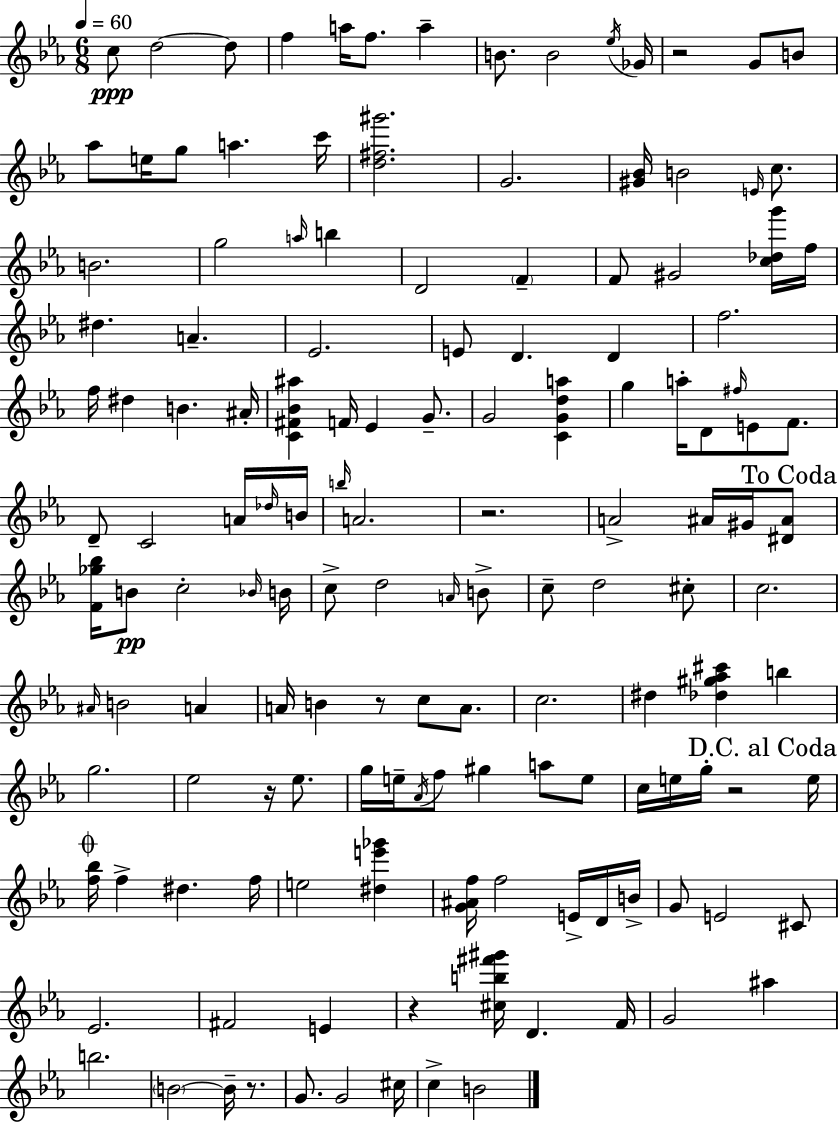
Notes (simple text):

C5/e D5/h D5/e F5/q A5/s F5/e. A5/q B4/e. B4/h {Eb5/s} Gb4/s R/h G4/e B4/e Ab5/e E5/s G5/e A5/q. C6/s [D5,F#5,G#6]/h. G4/h. [G#4,Bb4]/s B4/h {E4/s} C5/e. B4/h. G5/h {A5/s} B5/q D4/h F4/q F4/e G#4/h [C5,Db5,G6]/s F5/s D#5/q. A4/q. Eb4/h. E4/e D4/q. D4/q F5/h. F5/s D#5/q B4/q. A#4/s [C4,F#4,Bb4,A#5]/q F4/s Eb4/q G4/e. G4/h [C4,G4,D5,A5]/q G5/q A5/s D4/e {F#5/s} E4/e F4/e. D4/e C4/h A4/s {Db5/s} B4/s {B5/s} A4/h. R/h. A4/h A#4/s G#4/s [D#4,A#4]/e [F4,Gb5,Bb5]/s B4/e C5/h {Bb4/s} B4/s C5/e D5/h {A4/s} B4/e C5/e D5/h C#5/e C5/h. {A#4/s} B4/h A4/q A4/s B4/q R/e C5/e A4/e. C5/h. D#5/q [Db5,G#5,Ab5,C#6]/q B5/q G5/h. Eb5/h R/s Eb5/e. G5/s E5/s {Ab4/s} F5/e G#5/q A5/e E5/e C5/s E5/s G5/s R/h E5/s [F5,Bb5]/s F5/q D#5/q. F5/s E5/h [D#5,E6,Gb6]/q [G4,A#4,F5]/s F5/h E4/s D4/s B4/s G4/e E4/h C#4/e Eb4/h. F#4/h E4/q R/q [C#5,B5,F#6,G#6]/s D4/q. F4/s G4/h A#5/q B5/h. B4/h B4/s R/e. G4/e. G4/h C#5/s C5/q B4/h